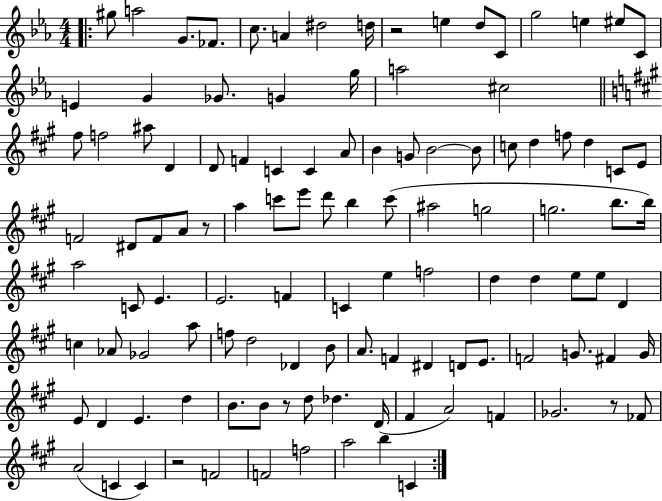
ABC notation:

X:1
T:
M:4/4
L:1/8
K:Eb
|: ^g =a4 =G3/2 _F3/2 | c3/2 =A2 ^d4 =d/2 | z4 =e2 d C | g4 =e2 ^e C |
=E2 G2 _G3/2 =G2 =g/2 | =a4 ^c4 ||
K:A
f =f4 ^a D2 | D =F2 =C2 =C2 A | B2 =G B4- B | =c d2 =f d2 =C E |
=F4 ^D =F A z | a2 =c' e' d' b2 (=c' | ^a4 =g4 | =g6 b3/2 b/2) |
a4 =C E3 | E6 =F2 | =C2 e2 =f4 | d2 d2 e e D2 |
=c2 _A _G4 =a | =f d4 _D2 B | A3/2 =F2 ^D2 =D E3/2 | =F4 =G3/2 ^F2 =G/2 |
E D2 E3 d2 | B3/2 B z d _d3 (=D/2 | F2 A4) =F2 | _G6 z _F |
(A4 =C2 =C2) | z4 =F4 | =F4 =f4 | a4 b2 =C2 :|